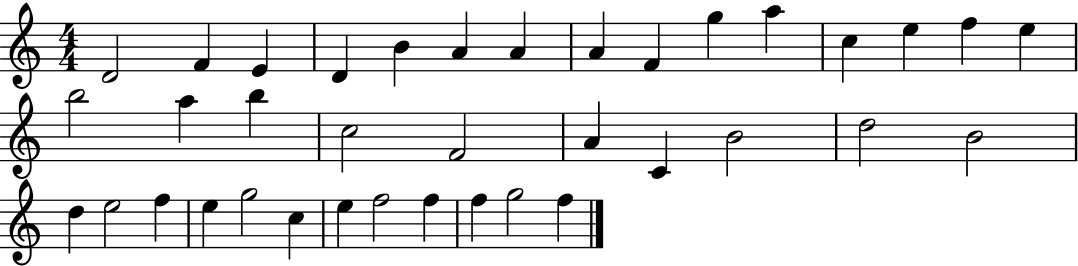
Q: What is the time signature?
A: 4/4